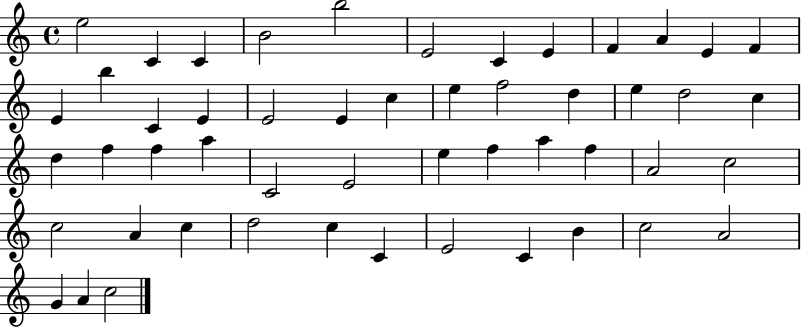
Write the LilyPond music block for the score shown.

{
  \clef treble
  \time 4/4
  \defaultTimeSignature
  \key c \major
  e''2 c'4 c'4 | b'2 b''2 | e'2 c'4 e'4 | f'4 a'4 e'4 f'4 | \break e'4 b''4 c'4 e'4 | e'2 e'4 c''4 | e''4 f''2 d''4 | e''4 d''2 c''4 | \break d''4 f''4 f''4 a''4 | c'2 e'2 | e''4 f''4 a''4 f''4 | a'2 c''2 | \break c''2 a'4 c''4 | d''2 c''4 c'4 | e'2 c'4 b'4 | c''2 a'2 | \break g'4 a'4 c''2 | \bar "|."
}